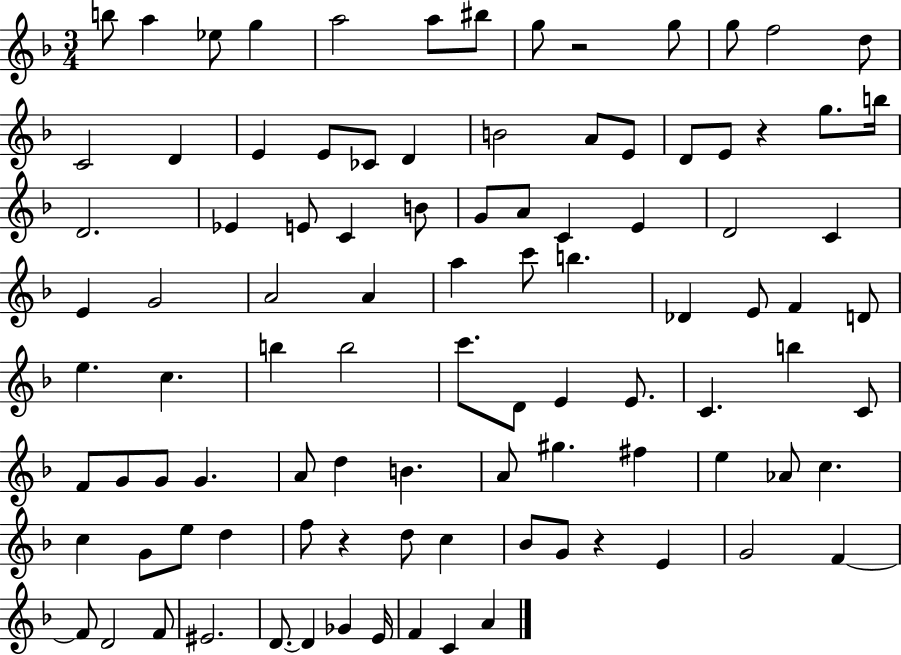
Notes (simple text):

B5/e A5/q Eb5/e G5/q A5/h A5/e B#5/e G5/e R/h G5/e G5/e F5/h D5/e C4/h D4/q E4/q E4/e Cb4/e D4/q B4/h A4/e E4/e D4/e E4/e R/q G5/e. B5/s D4/h. Eb4/q E4/e C4/q B4/e G4/e A4/e C4/q E4/q D4/h C4/q E4/q G4/h A4/h A4/q A5/q C6/e B5/q. Db4/q E4/e F4/q D4/e E5/q. C5/q. B5/q B5/h C6/e. D4/e E4/q E4/e. C4/q. B5/q C4/e F4/e G4/e G4/e G4/q. A4/e D5/q B4/q. A4/e G#5/q. F#5/q E5/q Ab4/e C5/q. C5/q G4/e E5/e D5/q F5/e R/q D5/e C5/q Bb4/e G4/e R/q E4/q G4/h F4/q F4/e D4/h F4/e E#4/h. D4/e. D4/q Gb4/q E4/s F4/q C4/q A4/q